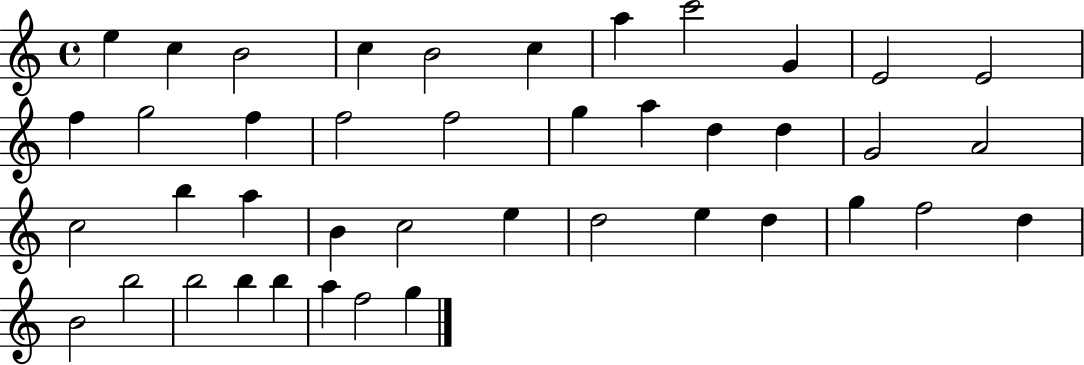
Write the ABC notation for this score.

X:1
T:
M:C
L:1/8
K:C
e2 c2 B4 | c2 B4 c2 | a2 c'4 G2 | E4 E4 |
f2 g4 f2 | f4 f4 | g2 a2 d2 d2 | G4 A4 |
c4 b2 a2 | B2 c4 e2 | d4 e2 d2 | g2 f4 d2 |
B4 b4 | b4 b2 b2 | a2 f4 g2 |]